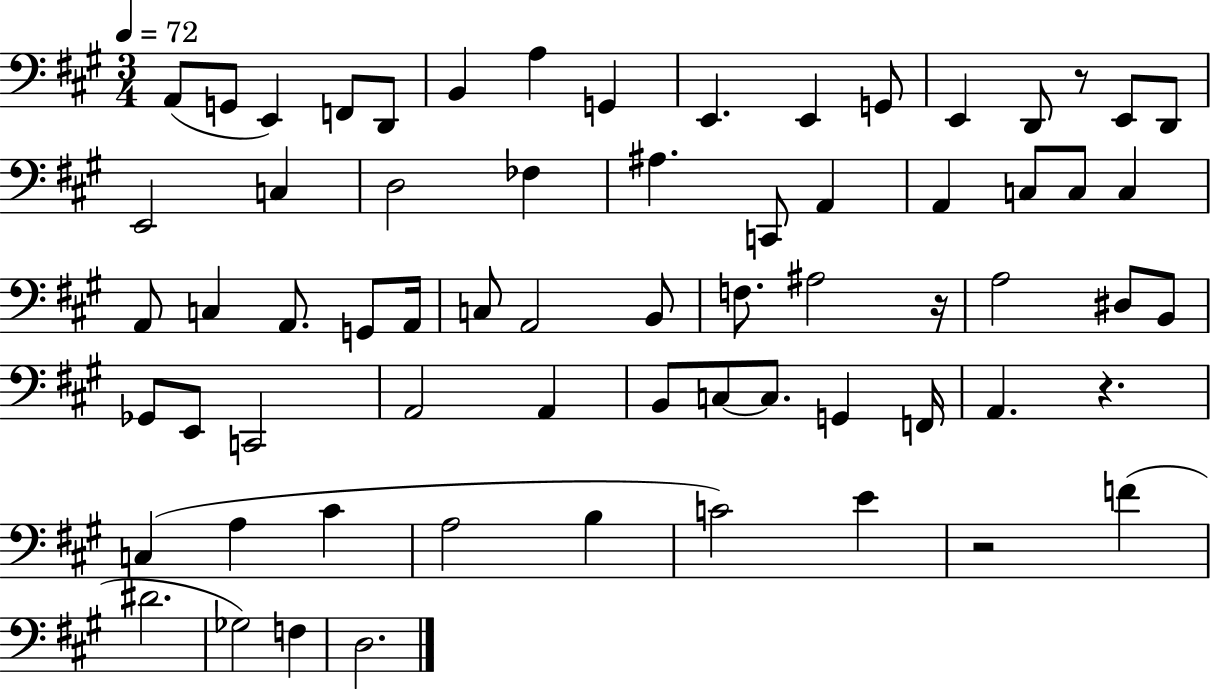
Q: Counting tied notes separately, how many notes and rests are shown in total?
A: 66